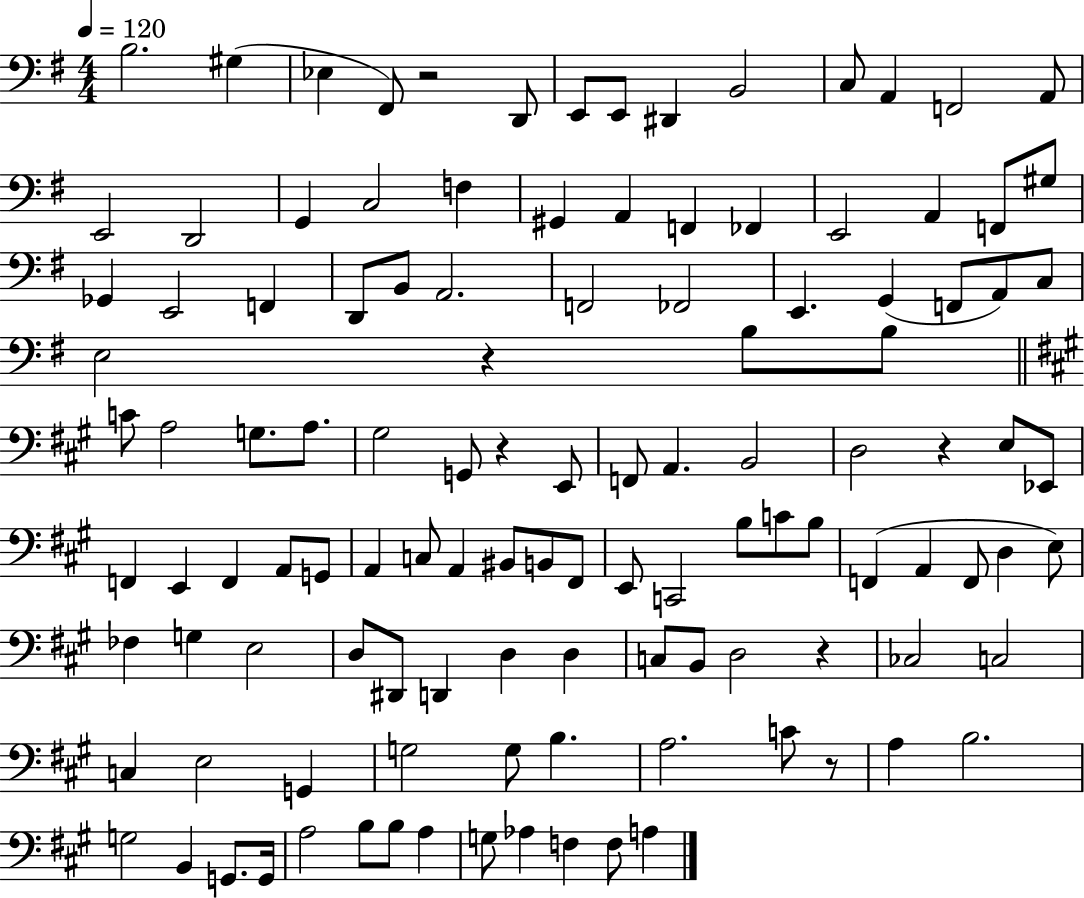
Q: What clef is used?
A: bass